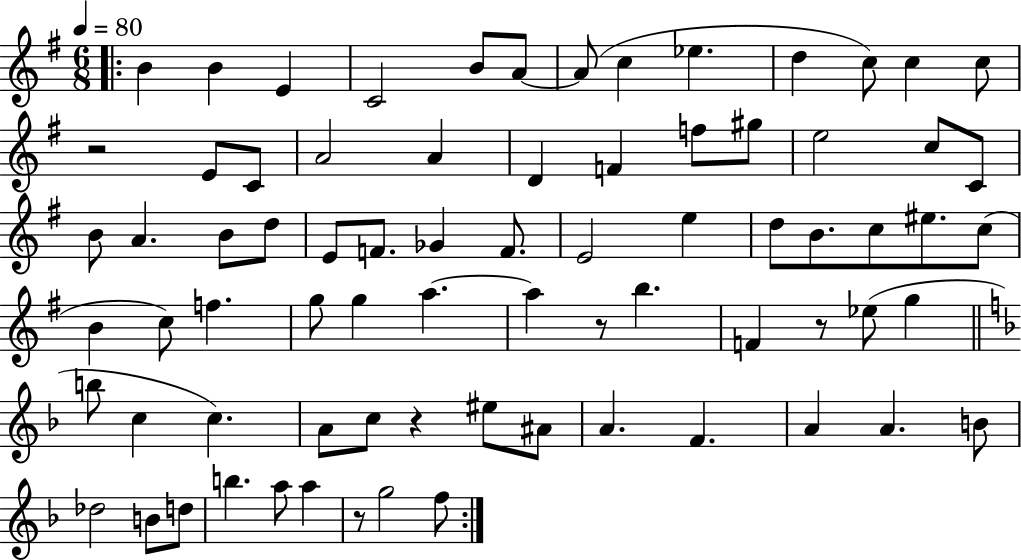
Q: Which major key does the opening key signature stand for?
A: G major